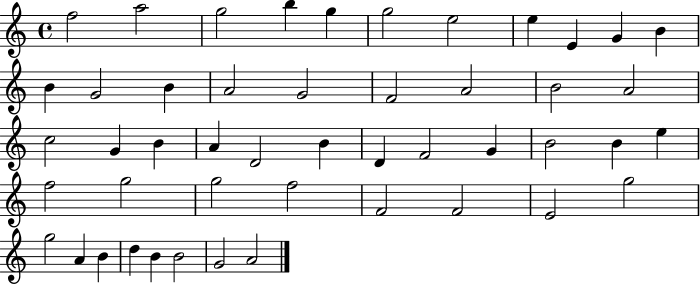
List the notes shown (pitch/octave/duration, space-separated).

F5/h A5/h G5/h B5/q G5/q G5/h E5/h E5/q E4/q G4/q B4/q B4/q G4/h B4/q A4/h G4/h F4/h A4/h B4/h A4/h C5/h G4/q B4/q A4/q D4/h B4/q D4/q F4/h G4/q B4/h B4/q E5/q F5/h G5/h G5/h F5/h F4/h F4/h E4/h G5/h G5/h A4/q B4/q D5/q B4/q B4/h G4/h A4/h